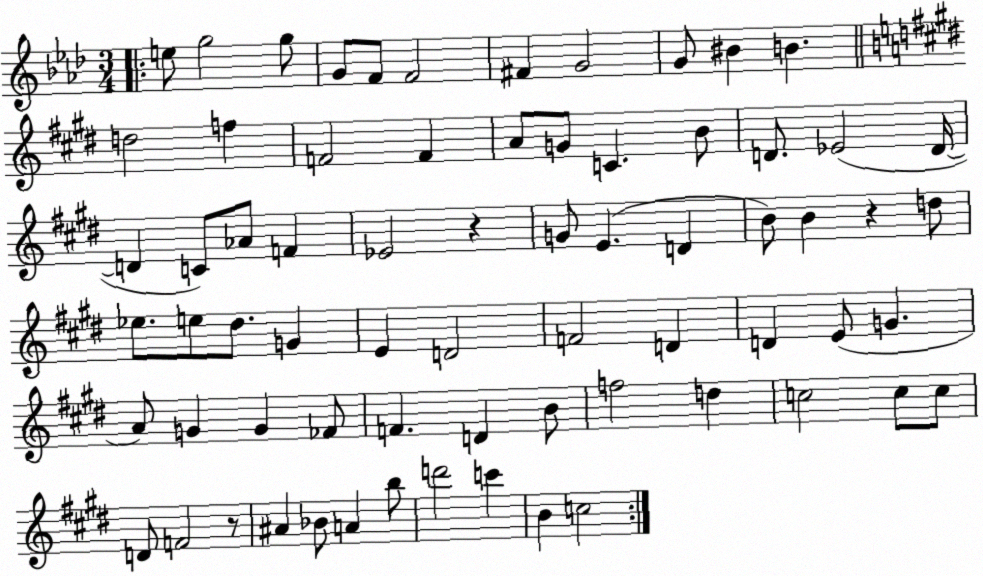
X:1
T:
M:3/4
L:1/8
K:Ab
|: =e g4 g | G F F4 | ^F2 G4 | G ^B2 =B3 ||
K:E
=d4 =f2 | =F4 =F2 | A =G =C3 B | =D3/2 (_E4 =D/2- |
=D2 =C) _A =F2 | _E4 z2 | =G (E3 =D2 | B) B2 z2 =d |
_e3/2 =e d3/2 =G2 | E2 =D4 | =F4 =D2 | =D2 (E =G3 |
A) =G2 =G2 _F | =F3 =D2 B | =f4 =d2 | =c4 =c =c |
=D =F4 z | ^A2 _B =A2 =b | =d'4 =c'2 | B2 =c4 :|